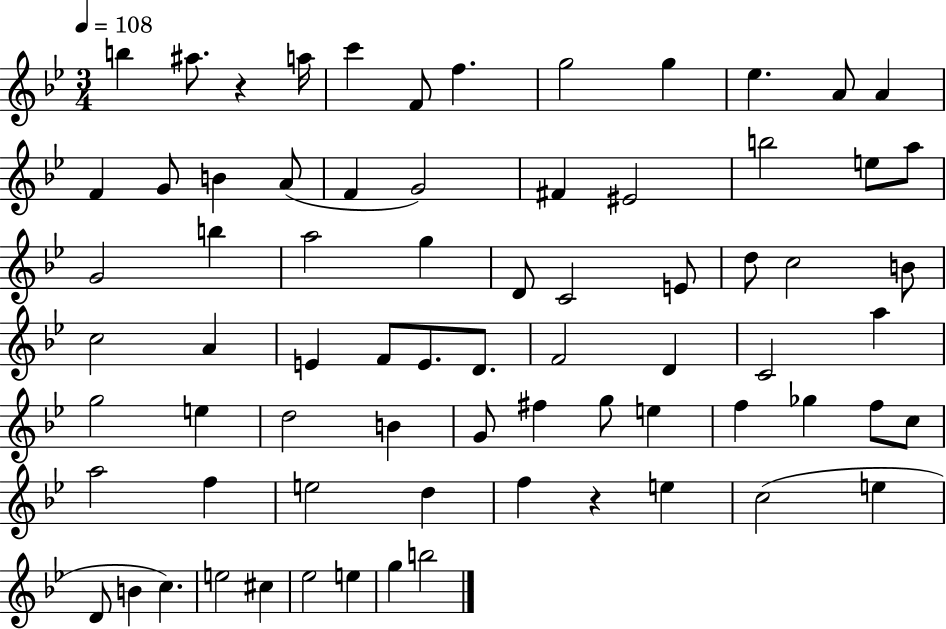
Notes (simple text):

B5/q A#5/e. R/q A5/s C6/q F4/e F5/q. G5/h G5/q Eb5/q. A4/e A4/q F4/q G4/e B4/q A4/e F4/q G4/h F#4/q E#4/h B5/h E5/e A5/e G4/h B5/q A5/h G5/q D4/e C4/h E4/e D5/e C5/h B4/e C5/h A4/q E4/q F4/e E4/e. D4/e. F4/h D4/q C4/h A5/q G5/h E5/q D5/h B4/q G4/e F#5/q G5/e E5/q F5/q Gb5/q F5/e C5/e A5/h F5/q E5/h D5/q F5/q R/q E5/q C5/h E5/q D4/e B4/q C5/q. E5/h C#5/q Eb5/h E5/q G5/q B5/h